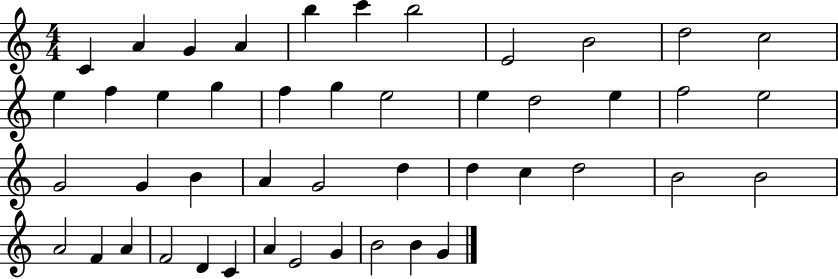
{
  \clef treble
  \numericTimeSignature
  \time 4/4
  \key c \major
  c'4 a'4 g'4 a'4 | b''4 c'''4 b''2 | e'2 b'2 | d''2 c''2 | \break e''4 f''4 e''4 g''4 | f''4 g''4 e''2 | e''4 d''2 e''4 | f''2 e''2 | \break g'2 g'4 b'4 | a'4 g'2 d''4 | d''4 c''4 d''2 | b'2 b'2 | \break a'2 f'4 a'4 | f'2 d'4 c'4 | a'4 e'2 g'4 | b'2 b'4 g'4 | \break \bar "|."
}